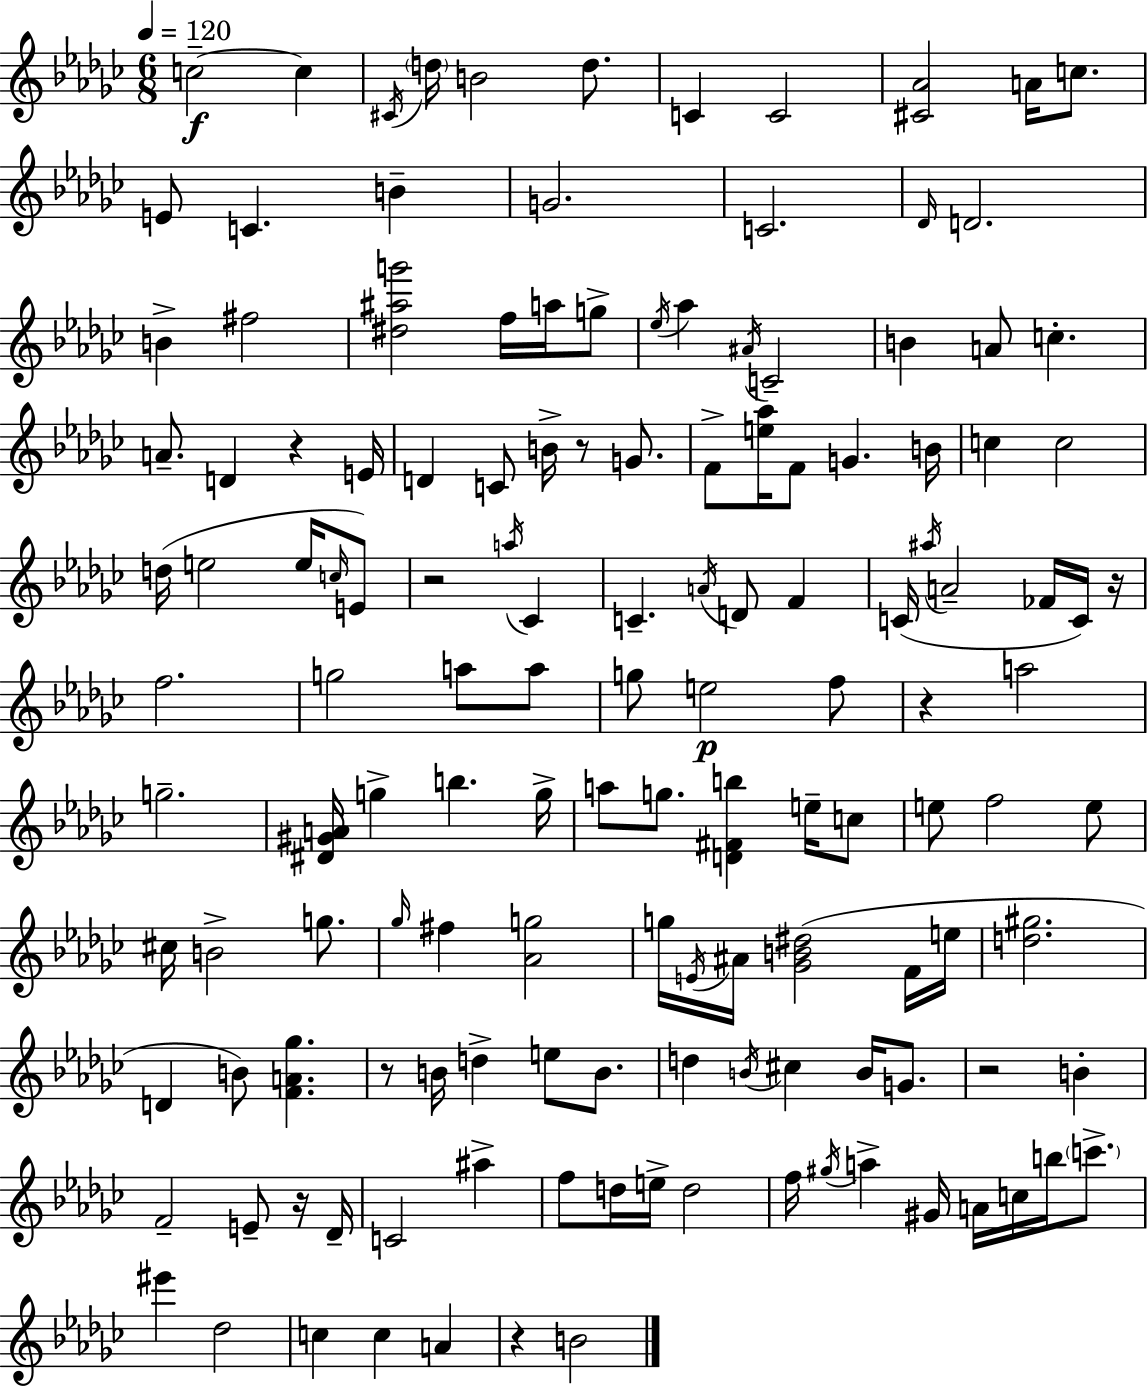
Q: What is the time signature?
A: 6/8